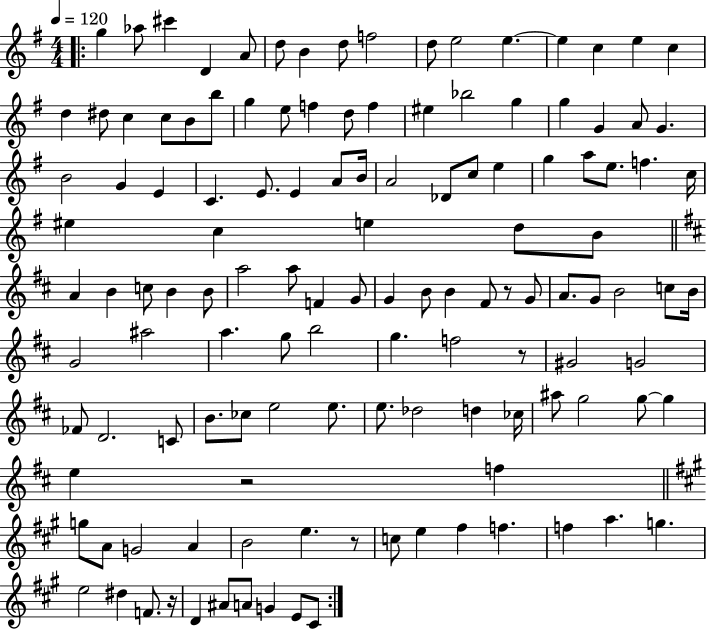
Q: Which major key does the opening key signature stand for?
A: G major